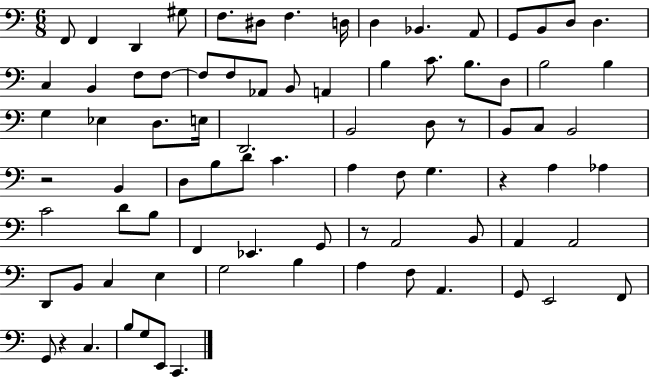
F2/e F2/q D2/q G#3/e F3/e. D#3/e F3/q. D3/s D3/q Bb2/q. A2/e G2/e B2/e D3/e D3/q. C3/q B2/q F3/e F3/e F3/e F3/e Ab2/e B2/e A2/q B3/q C4/e. B3/e. D3/e B3/h B3/q G3/q Eb3/q D3/e. E3/s D2/h. B2/h D3/e R/e B2/e C3/e B2/h R/h B2/q D3/e B3/e D4/e C4/q. A3/q F3/e G3/q. R/q A3/q Ab3/q C4/h D4/e B3/e F2/q Eb2/q. G2/e R/e A2/h B2/e A2/q A2/h D2/e B2/e C3/q E3/q G3/h B3/q A3/q F3/e A2/q. G2/e E2/h F2/e G2/e R/q C3/q. B3/e G3/e E2/e C2/q.